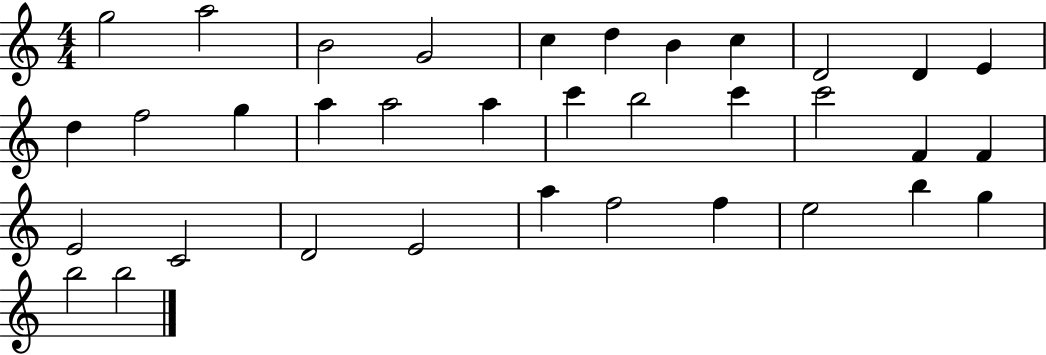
X:1
T:
M:4/4
L:1/8
K:C
g4 a4 | B4 G4 | c2 d2 B2 c2 | D4 D2 E2 |
d2 f4 g2 | a2 a4 a2 | c'2 b4 c'2 | c'4 F2 F2 |
E4 C4 | D4 E4 | a2 f4 f2 | e4 b2 g2 |
b4 b4 |]